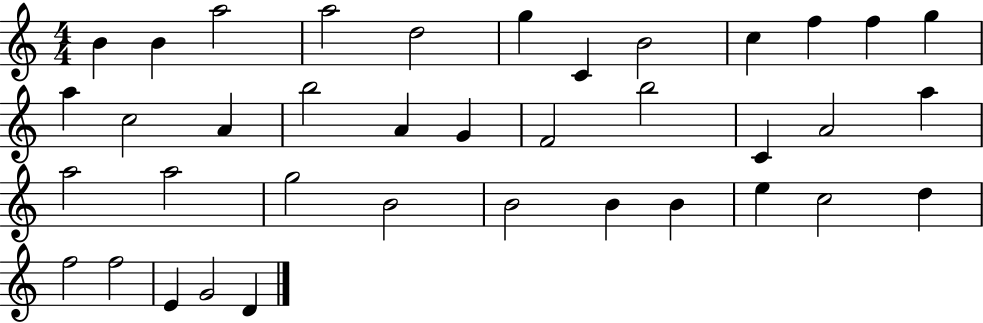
{
  \clef treble
  \numericTimeSignature
  \time 4/4
  \key c \major
  b'4 b'4 a''2 | a''2 d''2 | g''4 c'4 b'2 | c''4 f''4 f''4 g''4 | \break a''4 c''2 a'4 | b''2 a'4 g'4 | f'2 b''2 | c'4 a'2 a''4 | \break a''2 a''2 | g''2 b'2 | b'2 b'4 b'4 | e''4 c''2 d''4 | \break f''2 f''2 | e'4 g'2 d'4 | \bar "|."
}